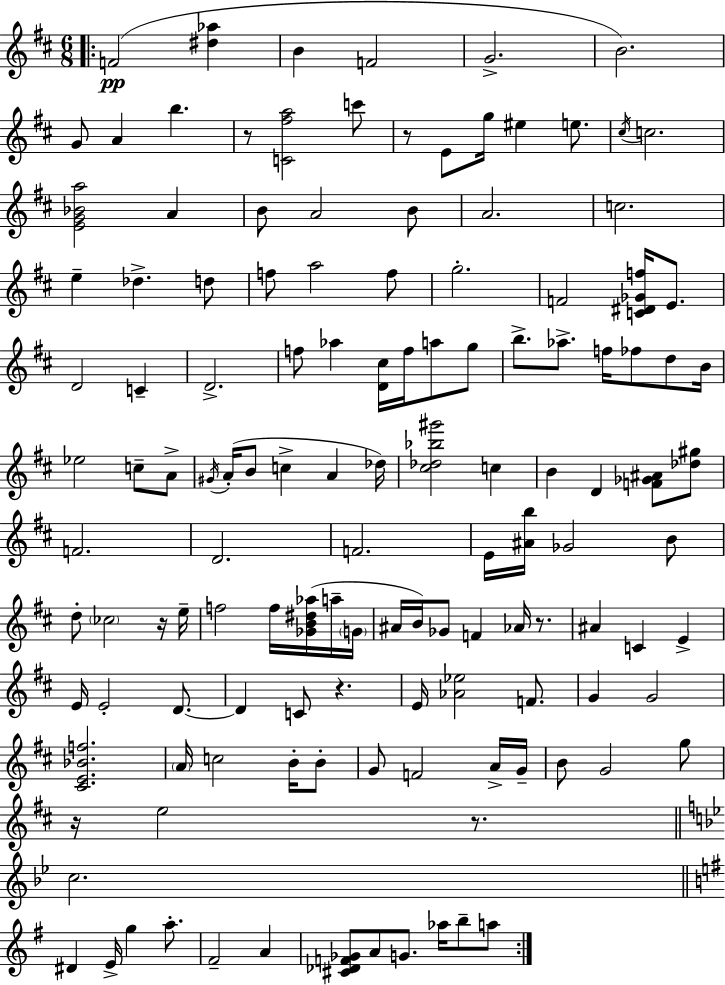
X:1
T:
M:6/8
L:1/8
K:D
|: (!pp!=F4 [^d_a]2 | B2 =F4 | !accent!G6 | B6) |
G A2 b3 | z [=Cfa]4 =c' | z E g/2 ^e2 =e3/2 | {/c/2} =c6 |
[EG_Ba]4 A2 | B A4 B | A6 | =c6 |
!tenuto!e2 !accent!_d3 =d | =f a4 =f | .g6 | =F4 [=C^D_G=f]/2 E3/2 |
D4 !tenuto!=C2 | !accent!D6 | =f _a2 [Dc]/2 =f/2 =a g | !accent!b3/2 !accent!_a3/2 =f/2 _f d B/2 |
_e4 !tenuto!=c !accent!A | {/^G/2} (.A/2 B !accent!=c2 A2 _d/2) | [c_d_b^g']4 =c2 | B2 D2 [=F_G^A] [_d^g] |
=F6 | D6 | =F6 | E/2 [^Ab]/2 _G4 B |
.d _c4 z/2 !tenuto!e/2 | =f4 =f/2 ([_GB^d_a]/2 !tenuto!=a/2 =G/2 | ^A/2 B/2) _G =F2 _A/2 z3/2 | ^A2 =C2 !accent!E2 |
E/2 .E4 D3/2- | D2 =C z3 | E/2 [_A_e]4 =F3/2 | G2 G4 |
[CE_B=f]6 | A/2 =c4 .B/2 .B | G =F4 !accent!A/2 !tenuto!G/2 | B G4 g |
z/2 e4 z3/2 ||
K:Bb
c6 ||
K:G
^D2 !accent!E/2 g2 .a3/2 | !tenuto!F4 A2 | [^C_D=F_G] A =G3/2 _a/2 !tenuto!b =a :|